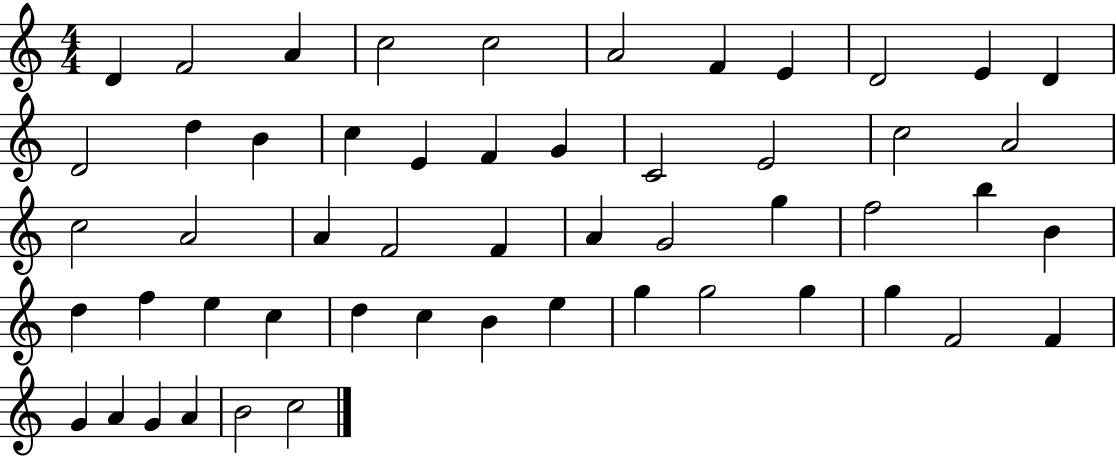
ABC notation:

X:1
T:
M:4/4
L:1/8
K:C
D2 F4 A2 | c4 c4 | A4 F2 E2 | D4 E2 D2 |
D4 d2 B2 | c2 E2 F2 G2 | C4 E4 | c4 A4 |
c4 A4 | A2 F4 F2 | A2 G4 g2 | f4 b2 B2 |
d2 f2 e2 c2 | d2 c2 B2 e2 | g2 g4 g2 | g2 F4 F2 |
G2 A2 G2 A2 | B4 c4 |]